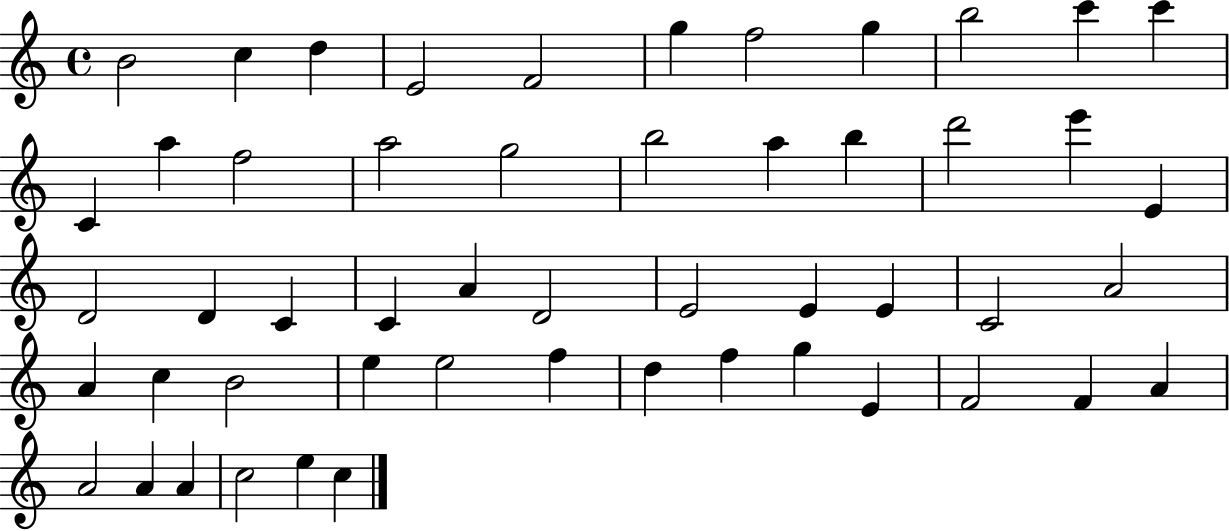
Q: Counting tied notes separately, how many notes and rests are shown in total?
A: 52